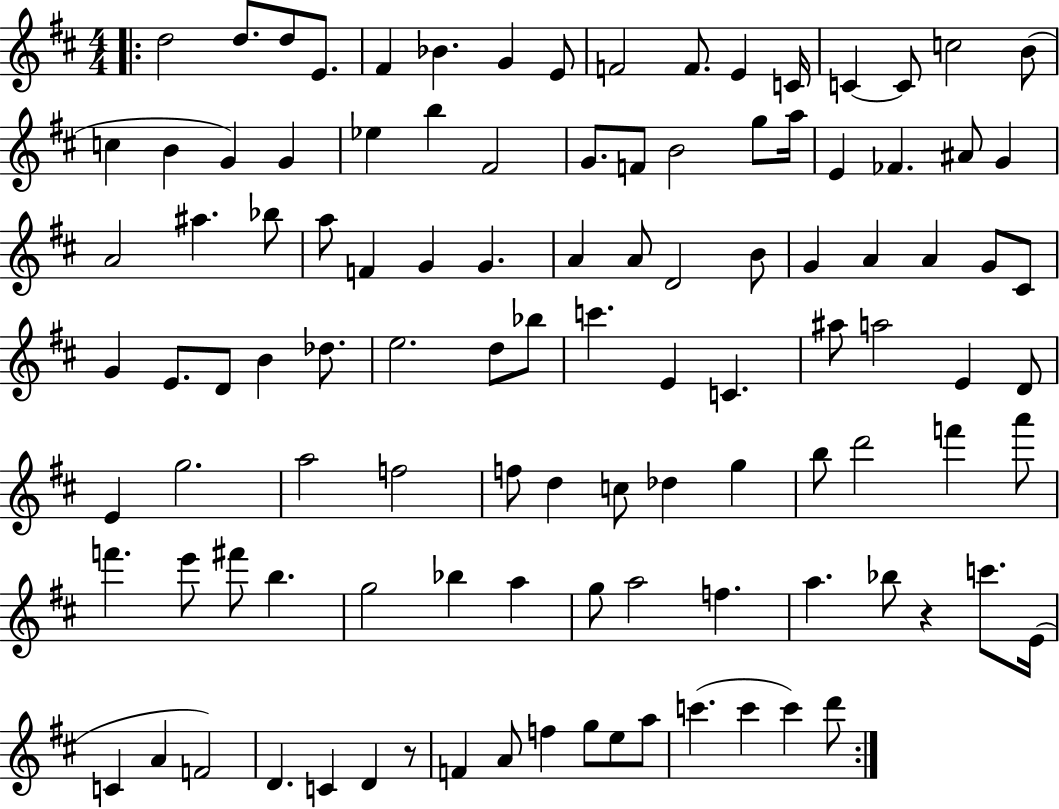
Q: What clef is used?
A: treble